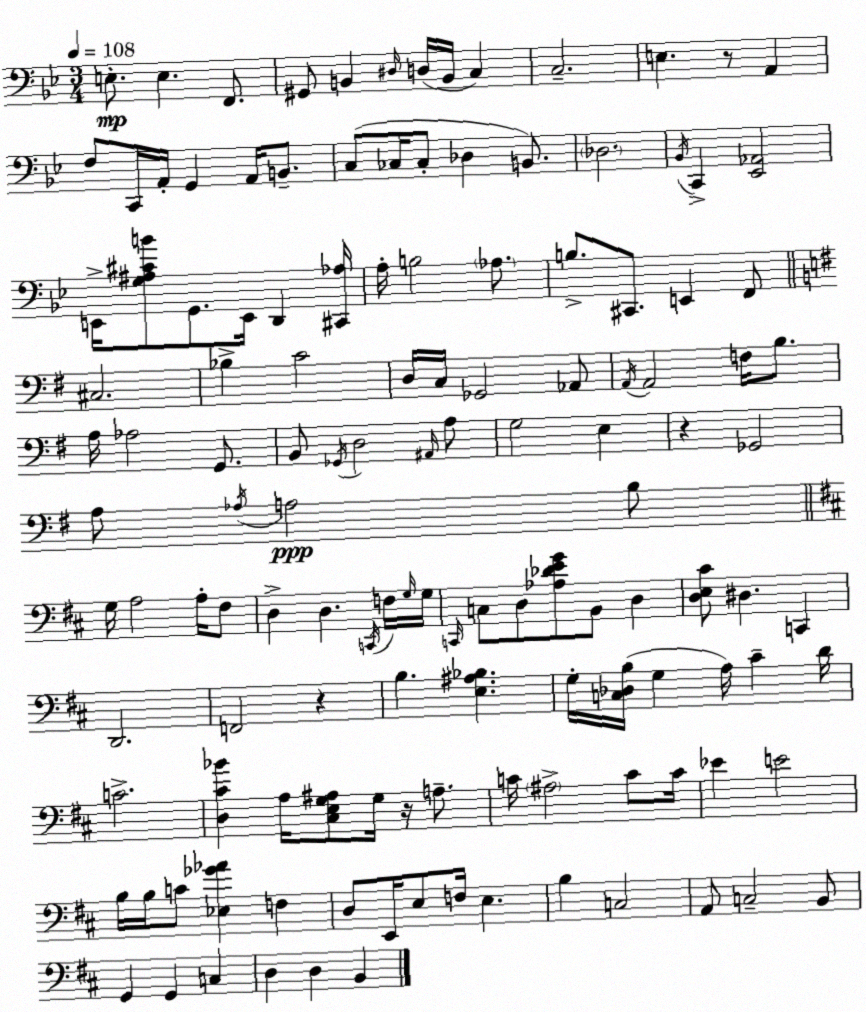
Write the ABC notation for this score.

X:1
T:
M:3/4
L:1/8
Q:1/4=108
K:Bb clef=bass
!mp!.=E,3/2 =E,3 F,,3/2 | ^G,, =B,,2 {^D,/2} (=D,/2 =B,,/2 C,2) | !tenuto!C,6 | =E,3 z A,,2 |
F, C,,/2 .A,,/2 G,,2 A,,/2 !tenuto!=B,,3/2 | (C, _C,/2 ._C, _D,2 =B,,3/2) | _D,6 | {/B,,/2} !accent!C,,2 [E,,_A,,]4 |
!accent!=E,,/2 [G,^A,^C=B] G,,3/2 =E,,/2 D,,2 [^C,,_A,]/2 | .A,/2 =B,4 _A,3/2 | !accent!=B,3/2 ^C,,3/2 =E,,2 F,, ||
K:Em clef=bass
^C,6 | !accent!_B,2 C4 | D,/2 C,/2 _G,,4 _A,, | {/A,,/2} A,,4 =F,/2 B,3/2 |
A,/2 _A,4 G,,3/2 | B,, {/_G,,/2} D,4 {^A,,/2} =A, | G,4 E,2 | z2 _G,,4 |
A, {/_A,/2} !ppp!=A,4 B, ||
K:D clef=bass
G,/2 A,4 .A,/2 F, | !accent!D,2 D,3 {/=C,,/2} =F,/2 {G,/2} G,/2 | {=C,,/2} =C, D, [_A,_DEG] B,, =D,2 | [D,E,C] ^D,3 =C,,2 |
D,,6 | =F,,4 z2 | B,3 [E,^A,_B,]3 | .G,/2 ([=C,_D,B,]/2 G,2 A,/2) !tenuto!^C2 =D/2 |
!accent!=C6 | [D,C_B]2 A,/2 [C,E,G,^A,] G,/2 z/2 !tenuto!=A,3/2 | =C/2 !accent!^A,4 =C =C/2 | _E2 =E4 |
B,/2 B,/2 =C [_E,_G_A]2 =F,2 | D, E,,/2 E, =F,/2 E,3 | B,2 =C,4 | A,, !tenuto!=C,4 B,, |
G,,2 G,,2 =C,2 | D,2 D,2 B,,2 |]